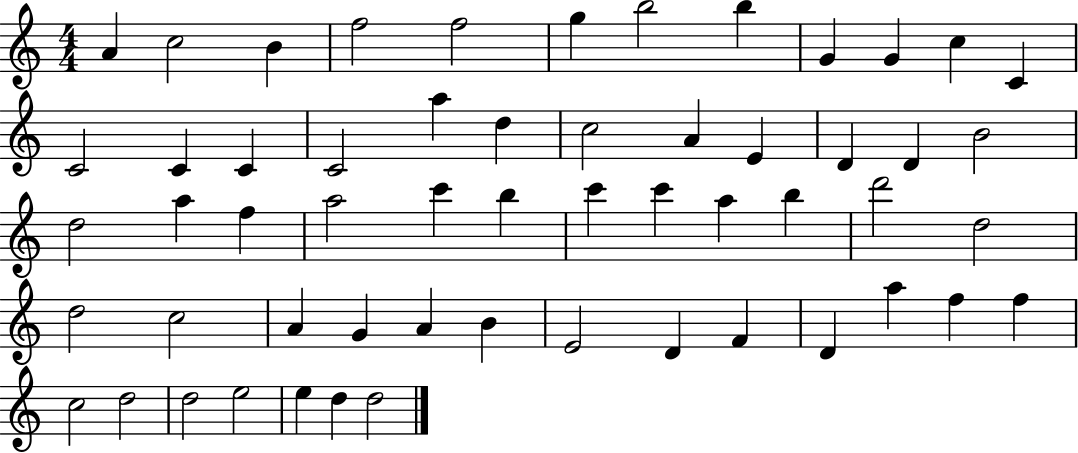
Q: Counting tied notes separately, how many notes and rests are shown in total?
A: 56